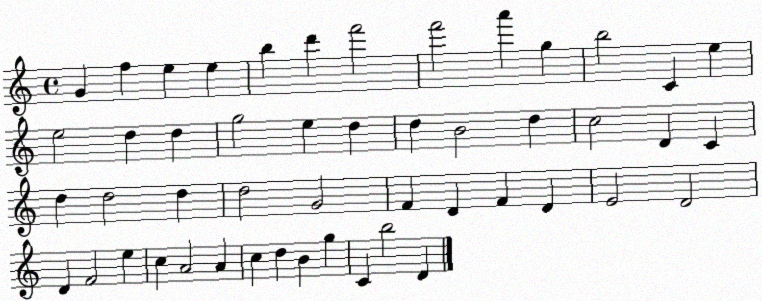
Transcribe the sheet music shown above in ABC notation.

X:1
T:
M:C
L:1/8
K:C
G2 f2 e2 e2 | b2 d'2 f'4 | f'4 a'2 g2 | b4 C2 e2 |
e4 d2 d2 | g4 e2 d2 | d2 B4 d2 | c4 D2 C2 |
d2 d4 d2 | d4 G4 | F2 D2 F2 D2 | E4 D4 |
D2 F4 e2 | c2 A4 A2 | c2 d2 B2 g2 | C2 b4 D2 |]